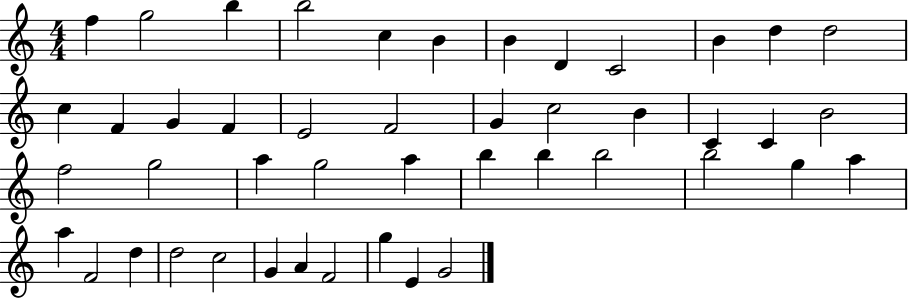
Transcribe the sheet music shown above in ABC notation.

X:1
T:
M:4/4
L:1/8
K:C
f2 g4 b2 | b4 c2 B2 | B2 D2 C4 | B2 d2 d4 |
c2 F2 G2 F2 | E4 F4 | G2 c4 B2 | C2 C2 B4 |
f4 g4 | a2 g4 a2 | b2 b2 b4 | b4 g2 a2 |
a2 F4 d2 | d4 c4 | G2 A2 F4 | g2 E2 G4 |]